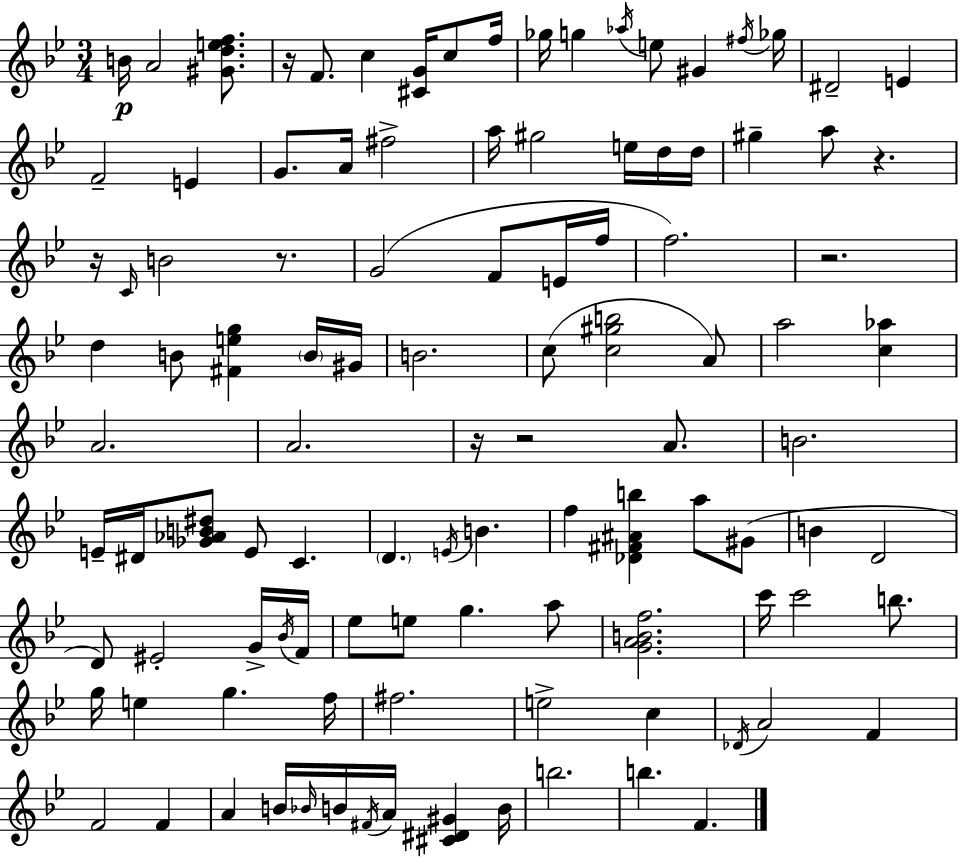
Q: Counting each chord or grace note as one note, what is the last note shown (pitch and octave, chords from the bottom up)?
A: F4